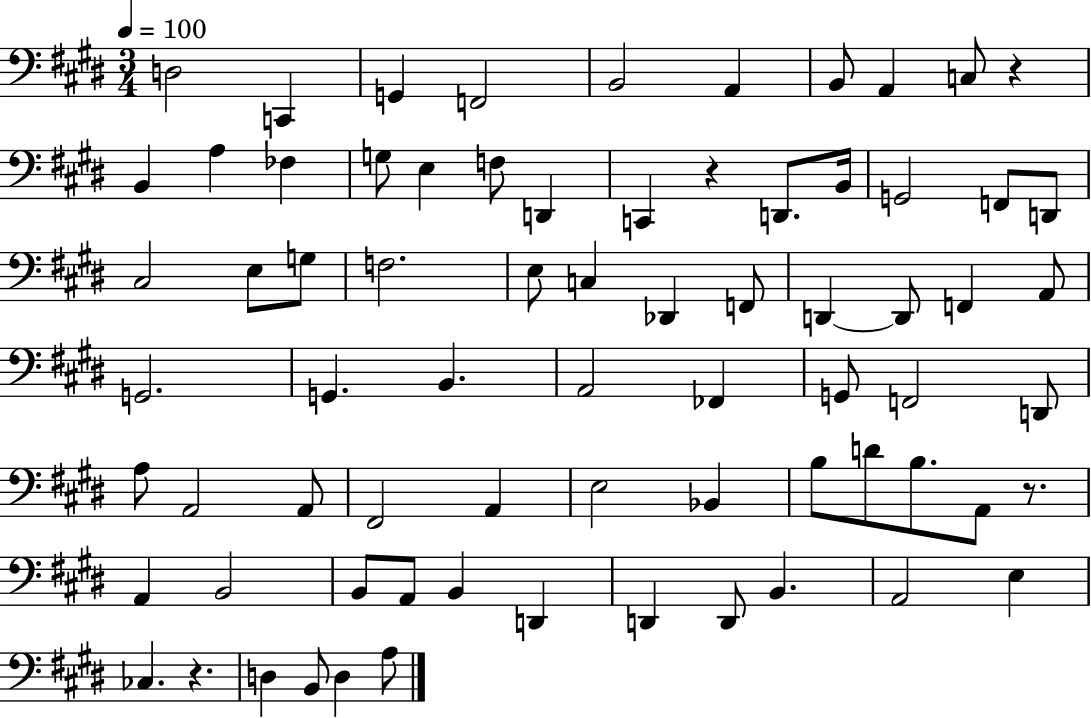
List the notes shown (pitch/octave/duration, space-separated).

D3/h C2/q G2/q F2/h B2/h A2/q B2/e A2/q C3/e R/q B2/q A3/q Fb3/q G3/e E3/q F3/e D2/q C2/q R/q D2/e. B2/s G2/h F2/e D2/e C#3/h E3/e G3/e F3/h. E3/e C3/q Db2/q F2/e D2/q D2/e F2/q A2/e G2/h. G2/q. B2/q. A2/h Fb2/q G2/e F2/h D2/e A3/e A2/h A2/e F#2/h A2/q E3/h Bb2/q B3/e D4/e B3/e. A2/e R/e. A2/q B2/h B2/e A2/e B2/q D2/q D2/q D2/e B2/q. A2/h E3/q Cb3/q. R/q. D3/q B2/e D3/q A3/e